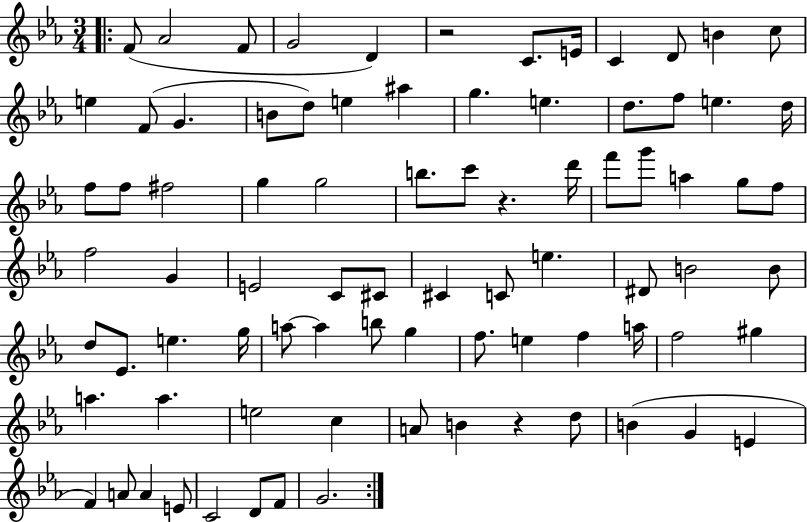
{
  \clef treble
  \numericTimeSignature
  \time 3/4
  \key ees \major
  \repeat volta 2 { \bar ".|:" f'8( aes'2 f'8 | g'2 d'4) | r2 c'8. e'16 | c'4 d'8 b'4 c''8 | \break e''4 f'8( g'4. | b'8 d''8) e''4 ais''4 | g''4. e''4. | d''8. f''8 e''4. d''16 | \break f''8 f''8 fis''2 | g''4 g''2 | b''8. c'''8 r4. d'''16 | f'''8 g'''8 a''4 g''8 f''8 | \break f''2 g'4 | e'2 c'8 cis'8 | cis'4 c'8 e''4. | dis'8 b'2 b'8 | \break d''8 ees'8. e''4. g''16 | a''8~ a''4 b''8 g''4 | f''8. e''4 f''4 a''16 | f''2 gis''4 | \break a''4. a''4. | e''2 c''4 | a'8 b'4 r4 d''8 | b'4( g'4 e'4 | \break f'4) a'8 a'4 e'8 | c'2 d'8 f'8 | g'2. | }
}